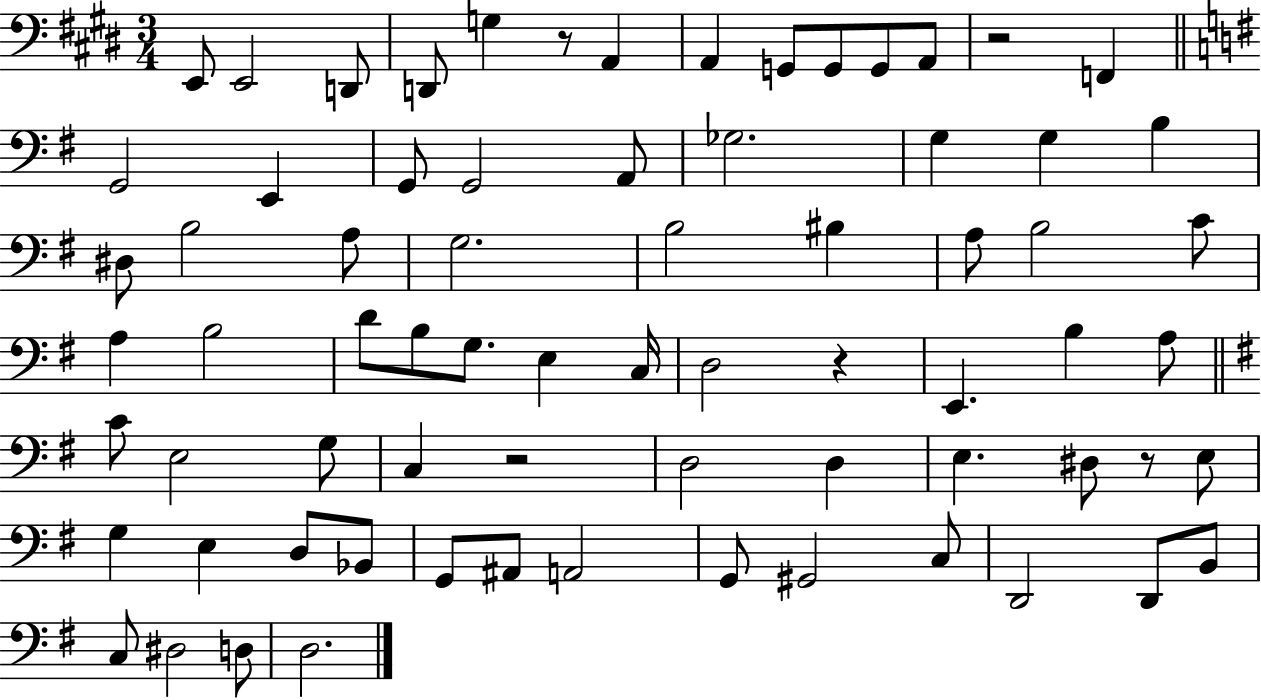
{
  \clef bass
  \numericTimeSignature
  \time 3/4
  \key e \major
  e,8 e,2 d,8 | d,8 g4 r8 a,4 | a,4 g,8 g,8 g,8 a,8 | r2 f,4 | \break \bar "||" \break \key e \minor g,2 e,4 | g,8 g,2 a,8 | ges2. | g4 g4 b4 | \break dis8 b2 a8 | g2. | b2 bis4 | a8 b2 c'8 | \break a4 b2 | d'8 b8 g8. e4 c16 | d2 r4 | e,4. b4 a8 | \break \bar "||" \break \key g \major c'8 e2 g8 | c4 r2 | d2 d4 | e4. dis8 r8 e8 | \break g4 e4 d8 bes,8 | g,8 ais,8 a,2 | g,8 gis,2 c8 | d,2 d,8 b,8 | \break c8 dis2 d8 | d2. | \bar "|."
}